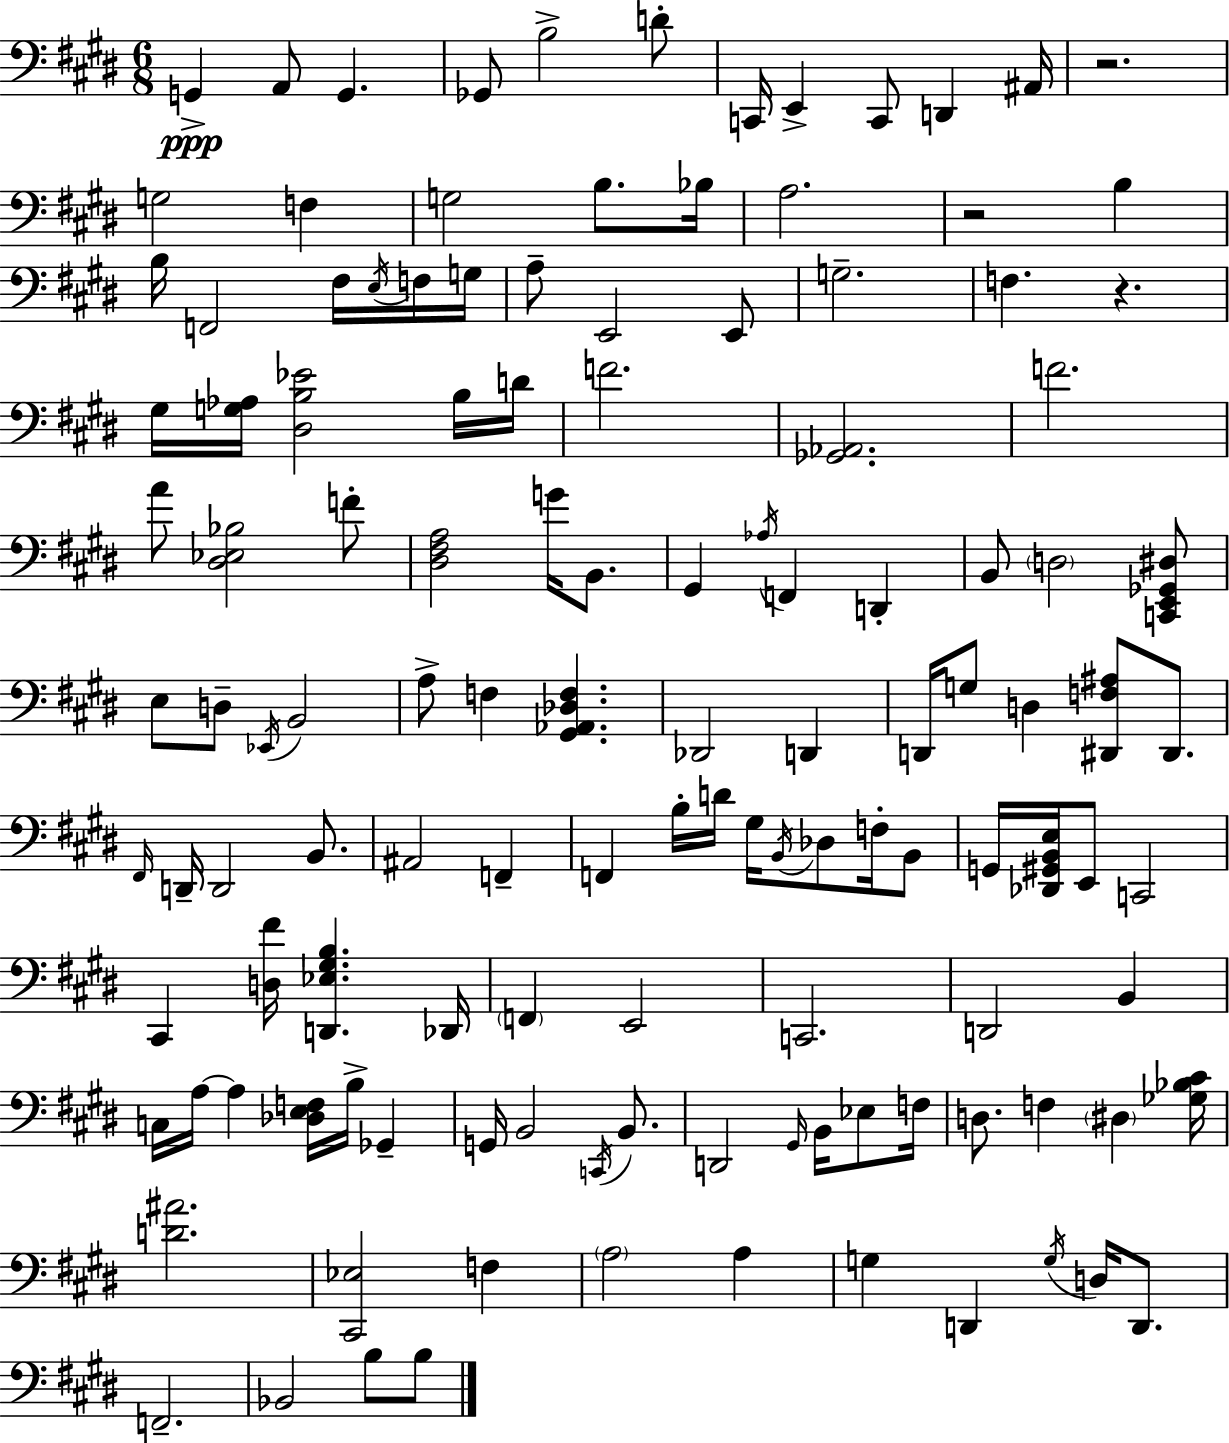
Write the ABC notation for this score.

X:1
T:
M:6/8
L:1/8
K:E clef=bass
!ppp!!accent!=G,,2 A,, =G,,3 | _G,, !accent!B,4 .=D | =C,,/2 !accent!E,,2 =C,, =D,,2 ^A,,/2 | z6 |
=G,4 =F,2 | =G,4 B,3/2 _B,/2 | A,6 | z4 B,2 |
B,/2 =F,,4 ^F,/2 {/E,/2} =F,/2 =G,/2 | !tenuto!A, E,,4 E,, | !tenuto!=G,6 | =F,3 z3 |
G,/2 [=G,_A,]/2 [D,B,_E]4 B,/2 =D/2 | =F6 | [_G,,_A,,]6 | =F6 |
A [D,_E,_B,]4 .=F | [D,F,A,]4 =G/2 B,,3/2 | G,,2 {/_A,/2} =F,,2 .=D,,2 | B,, =D,4 [=C,,E,,_G,,^D,] |
E, !tenuto!=D, {/_E,,/2} B,,4 | !accent!A, =F,2 [G,,_A,,_D,=F,]3 | _D,,4 =D,,2 | =D,,/2 =G, =D,2 [^D,,=F,^A,] ^D,,3/2 |
{F,,/2} !tenuto!=D,,/2 =D,,4 B,,3/2 | ^A,,4 !tenuto!=F,,2 | =F,,2 .B,/2 =D/2 G,/2 {/B,,/2} _D, .=F,/2 B,, | =G,,/2 [_D,,^G,,B,,E,]/2 E,, =C,,4 |
C,,2 [=D,F]/2 [=D,,_E,G,B,]3 _D,,/2 | =F,,2 E,,4 | =C,,6 | =D,,4 B,,2 |
=C,/2 A,/2- A,2 [_D,E,=F,]/2 !accent!B,/2 !tenuto!_G,,2 | =G,,/2 B,,4 {/=C,,/2} B,,3/2 | =D,,4 {G,,/2} B,,/2 _E, =F,/2 | =D,3/2 =F,2 ^D,2 [_G,_B,C]/2 |
[=D^A]6 | [C,,_E,]4 =F,2 | A,4 A,2 | =G,2 =D,,2 {/=G,/2} =D,/2 =D,,3/2 |
!tenuto!=F,,6 | _B,,4 =B, =B, |]